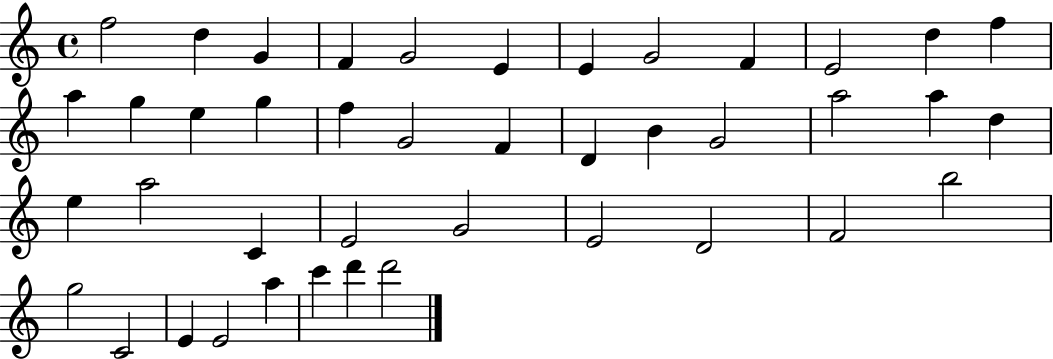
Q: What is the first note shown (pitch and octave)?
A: F5